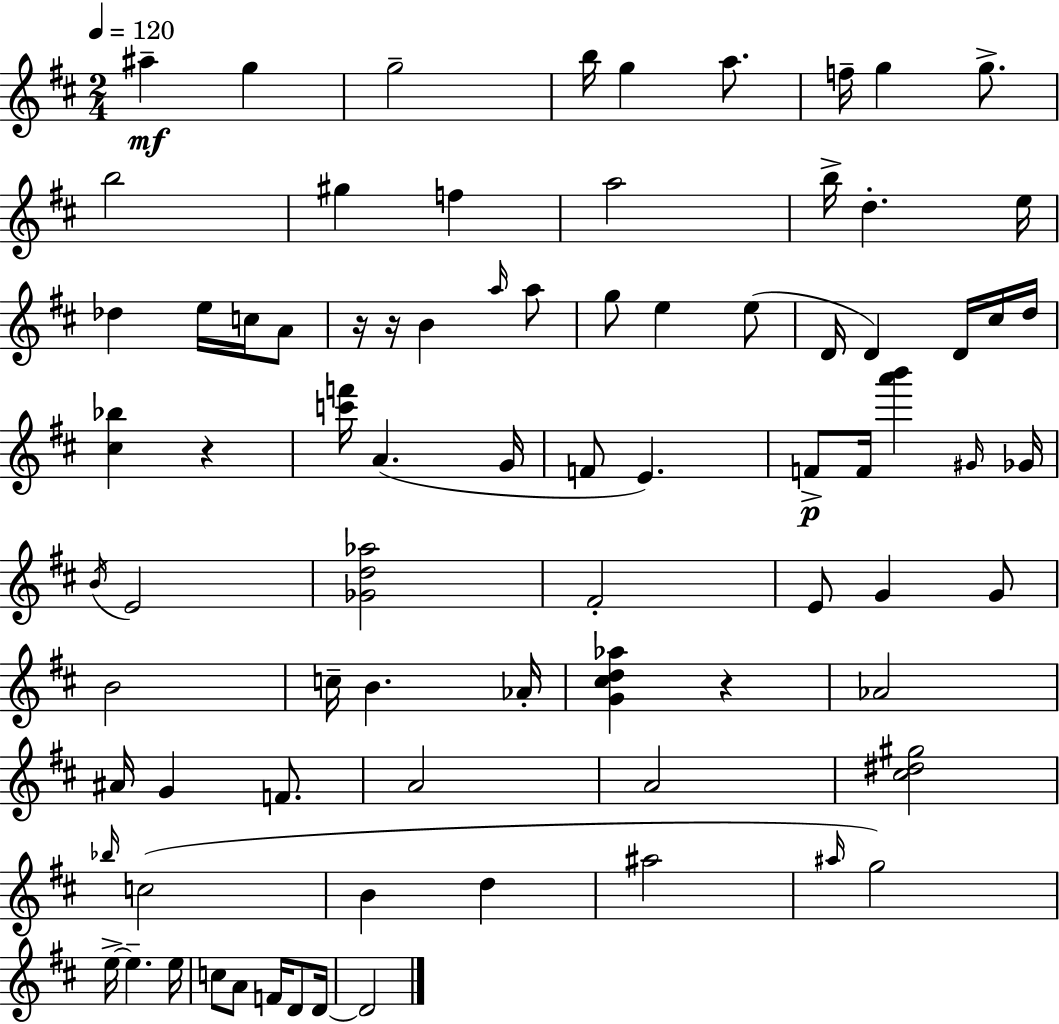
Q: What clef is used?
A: treble